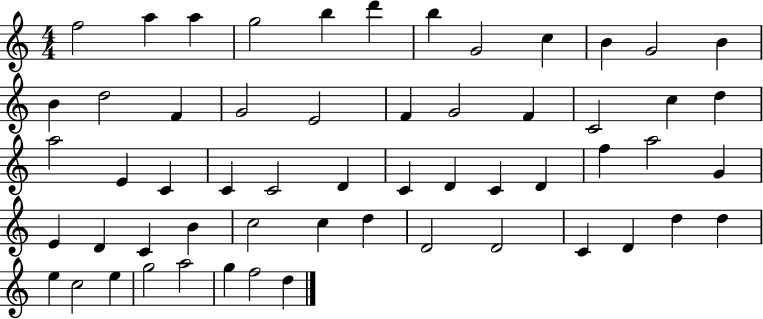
{
  \clef treble
  \numericTimeSignature
  \time 4/4
  \key c \major
  f''2 a''4 a''4 | g''2 b''4 d'''4 | b''4 g'2 c''4 | b'4 g'2 b'4 | \break b'4 d''2 f'4 | g'2 e'2 | f'4 g'2 f'4 | c'2 c''4 d''4 | \break a''2 e'4 c'4 | c'4 c'2 d'4 | c'4 d'4 c'4 d'4 | f''4 a''2 g'4 | \break e'4 d'4 c'4 b'4 | c''2 c''4 d''4 | d'2 d'2 | c'4 d'4 d''4 d''4 | \break e''4 c''2 e''4 | g''2 a''2 | g''4 f''2 d''4 | \bar "|."
}